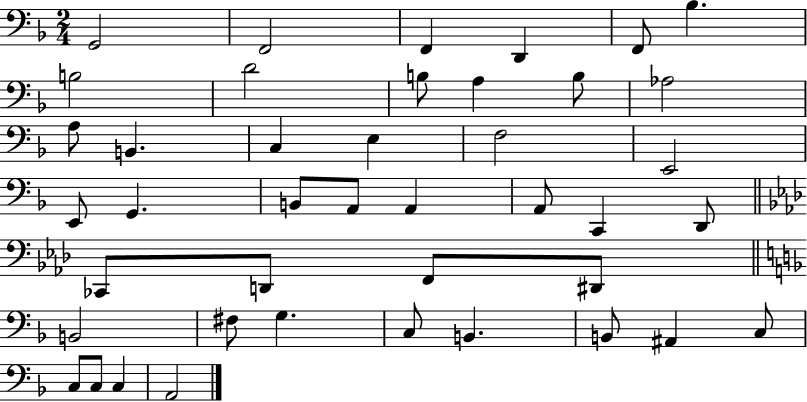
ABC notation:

X:1
T:
M:2/4
L:1/8
K:F clef=bass
G,,4 | F,,4 | F,,2 D,,2 | F,, B,3 |
=B,4 | D4 | =B, A,2 =B, | _A,4 |
A, =B,,3 | C,2 E,2 | F,4 | E,,4 |
E,, G,,3 | =B,, A,, A,,2 | A,, C,,2 D,, ||
K:Fm clef=bass
_C,, =D,, F,, ^D,, ||
K:F clef=bass
=B,,4 | ^F, G,3 | C, =B,,3 | =B,, ^A,,2 C, |
C, C, C,2 | A,,4 |]